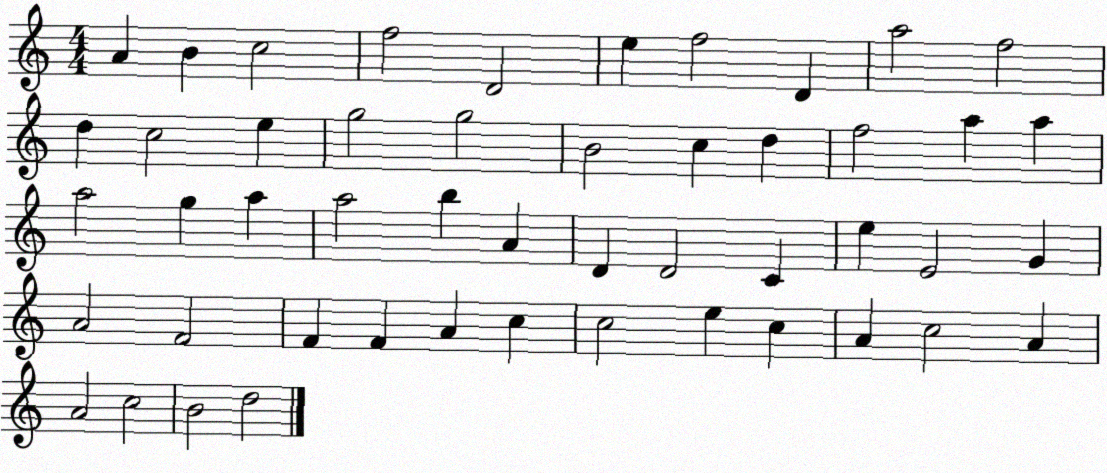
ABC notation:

X:1
T:
M:4/4
L:1/8
K:C
A2 B2 c4 | f4 D4 | e2 f4 D2 | a4 f4 |
d2 c4 e2 | g4 g4 | B4 c2 d2 | f4 a2 a2 |
a4 g2 a2 | a4 b2 A2 | D2 D4 C2 | e2 E4 G2 |
A4 F4 | F2 F2 A2 c2 | c4 e2 c2 | A2 c4 A2 |
A4 c4 | B4 d4 |]